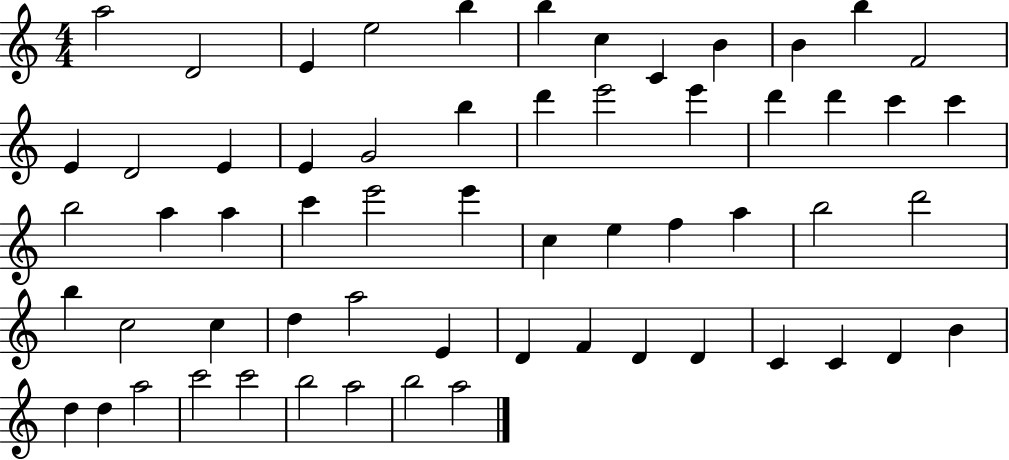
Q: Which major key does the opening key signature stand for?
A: C major